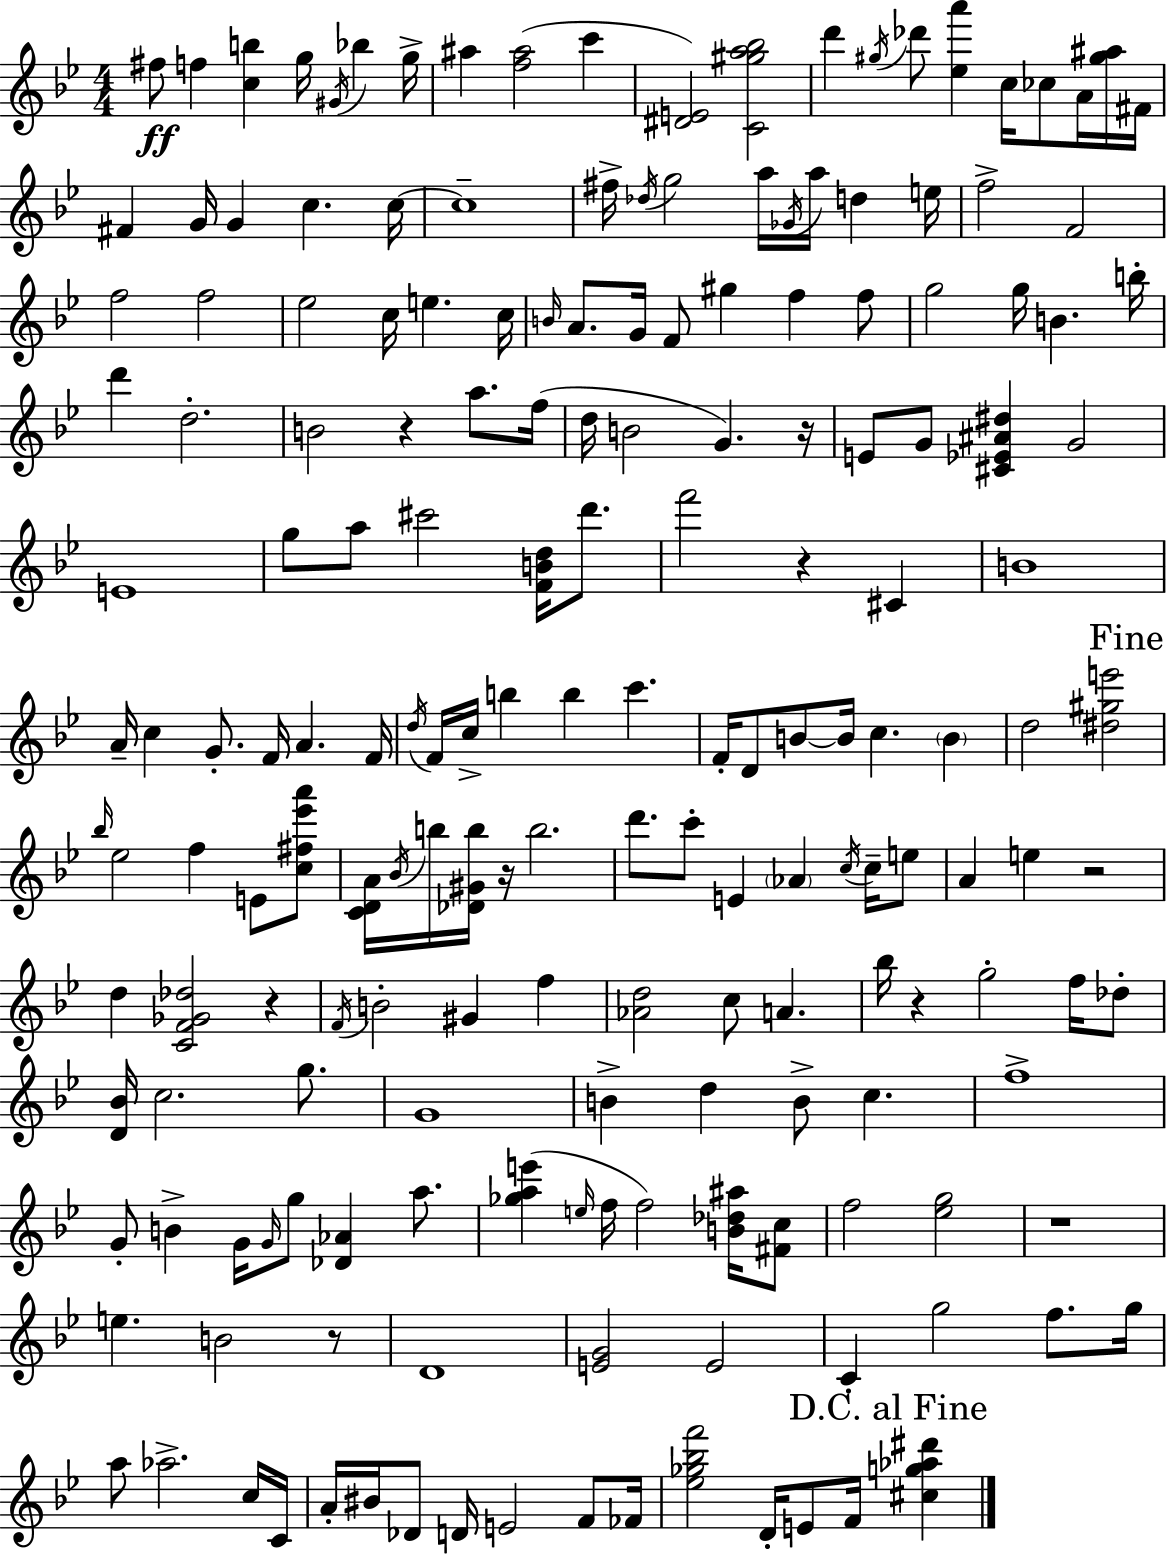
X:1
T:
M:4/4
L:1/8
K:Gm
!ff!^f =f2 [c=b]2 g/2 {/^G/2} _b2 !accent!=g/2 | ^a2 ([f^a]4 c'2 | [^D=E]4) [C^gab]4 | d'2 {/^g/2} _d' [ea']2 c/2 _c A/2 [^g^a]/2 ^F/2 |
^F2 G/2 G2 c3 c/2- | !tenuto!c8 | !accent!^f/2 {/_d/2} g4 a/2 {/_G/2} a/2 =d2 =e/2 | !accent!f4 F4 |
f4 f4 | e4 c/2 =e3 c/2 | {=B/2} A3/2 G/2 F ^g2 f2 f | g4 g/2 =B3 .=b/2 |
d'2 .d6 | =B4 z2 a3/2 (f/2 | d/2 =B4 G3) z/2 | =E G [^C_E^A^d]2 G4 |
=E8 | g a ^c'4 [F=Bd]/2 d'3/2 | f'4 z2 ^C2 | =B8 |
!tenuto!A/2 c2 .G3/2 F/2 A3 F/2 | {/d/2} F/2 !accent!c/2 =b2 =b2 c'3 | .F/2 D =B- =B/2 c3 =B2 | d4 [^d^g=e']4 "^Fine"|
{b/2} e4 f2 =E [c^f_e'a'] | [CDA]/2 {/B/2} =b/2 [_D^G=b]/2 z/2 =b6 | d'3/2 .c' =E2 _A2 {/c/2} !tenuto!c/2 =e | A2 =e2 z4 |
d2 [CF_G_d]4 z2 | {/F/2} .=B4 ^G2 f2 | [_Ad]4 c =A3 | b/2 z2 .g4 f/2 ._d |
[DB]/2 c6 g3/2 | G8 | !accent!=B2 d2 !accent!=B c3 | !accent!f8 |
.G !accent!=B2 G/2 {G/2} g [_D_A]2 =a3/2 | ([_ga=e']2 {=e/2} f/2 f4) [=B_d^a]/2 [^Fc] | f4 [eg]4 | z8 |
=e3 =B4 z | D8 | [=EG]4 =E4 | .C2 g4 f3/2 g/2 |
a !accent!_a6 c/2 C/2 | .A/2 ^B/2 _D =D/2 =E4 F _F/2 | [e_gbf']4 .D/2 =E F/2 [^c=g_a^d']2 "^D.C. al Fine"|]